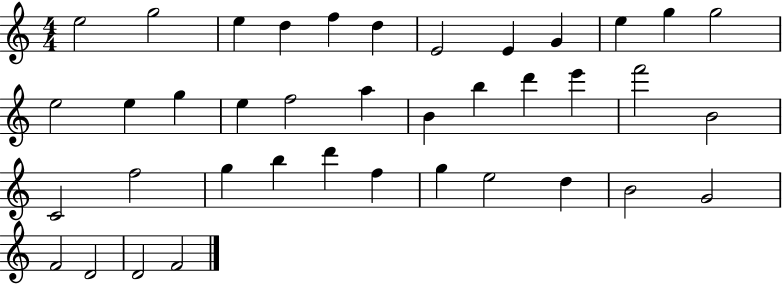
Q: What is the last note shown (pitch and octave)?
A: F4